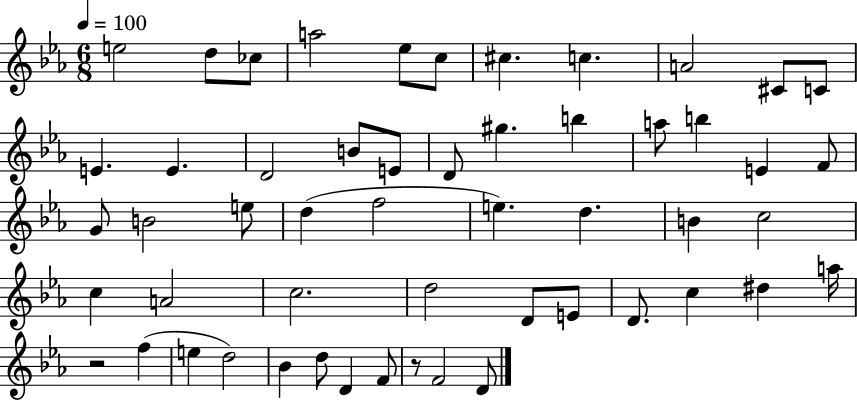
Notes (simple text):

E5/h D5/e Cb5/e A5/h Eb5/e C5/e C#5/q. C5/q. A4/h C#4/e C4/e E4/q. E4/q. D4/h B4/e E4/e D4/e G#5/q. B5/q A5/e B5/q E4/q F4/e G4/e B4/h E5/e D5/q F5/h E5/q. D5/q. B4/q C5/h C5/q A4/h C5/h. D5/h D4/e E4/e D4/e. C5/q D#5/q A5/s R/h F5/q E5/q D5/h Bb4/q D5/e D4/q F4/e R/e F4/h D4/e